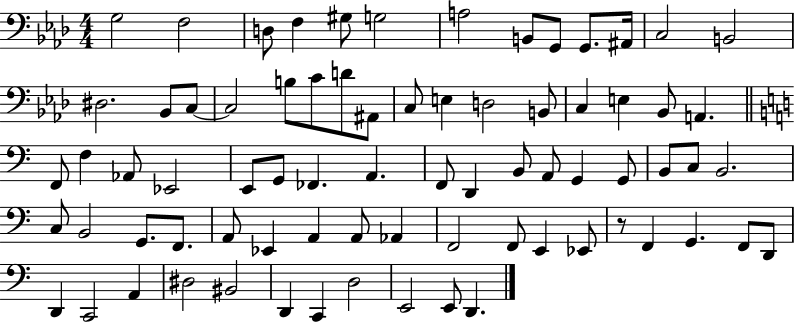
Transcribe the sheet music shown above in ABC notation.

X:1
T:
M:4/4
L:1/8
K:Ab clef=bass
G,4 F,4 | =D, F,2 ^G, =G,4 | =A,4 =B,, G,, G,,3/2 ^A,,/2 | C,4 =B,,4 |
^D,6 B,, C,- | C,4 =B, C =D ^A,, | C, =E,2 =D,4 =B,, | C,2 =E,2 B,, =A,,3 ||
K:Am clef=bass
F,, F,2 _A,, _E,,4 | E,, G,, _F,,3 A,,3 | F,, D,,2 B,, A,, G,,2 G,, | B,, C, B,,6 |
C, B,,4 G,,3/2 F,,3/2 | A,, _E,,2 A,,2 A,, _A,,2 | F,,4 F,, E,,2 _E,, | z F,,2 G,,3 F,, D,, |
D,,2 C,,4 A,,2 | ^D,4 ^B,,4 | D,,2 C,,2 D,4 | E,,4 E,, D,,3 |]